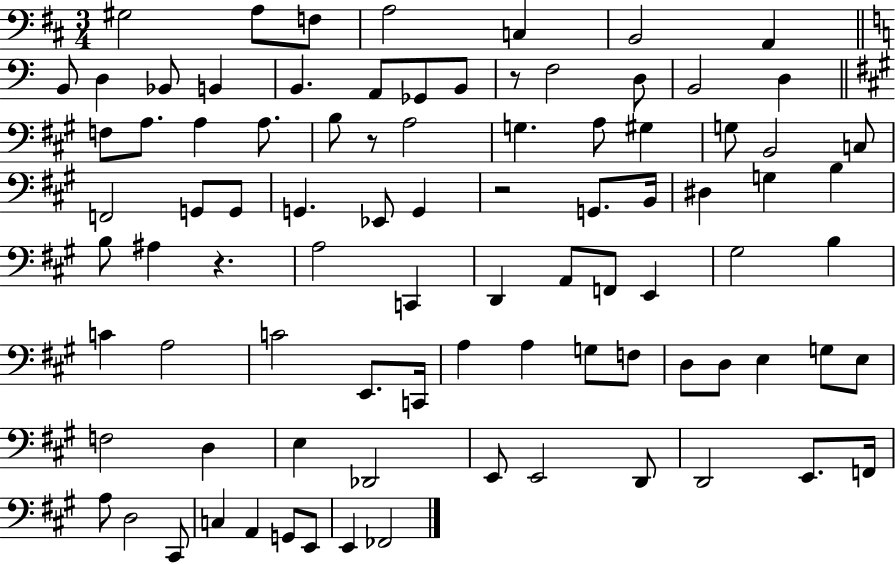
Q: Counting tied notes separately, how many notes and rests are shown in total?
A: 89